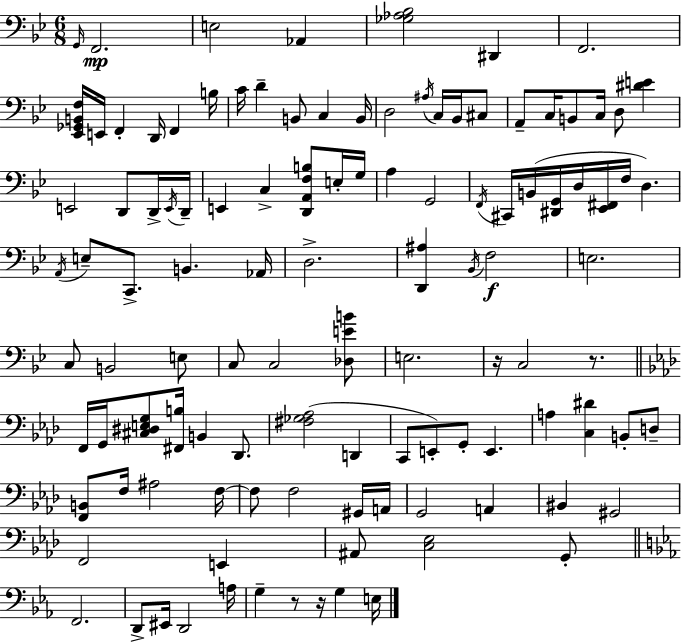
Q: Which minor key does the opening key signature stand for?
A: G minor